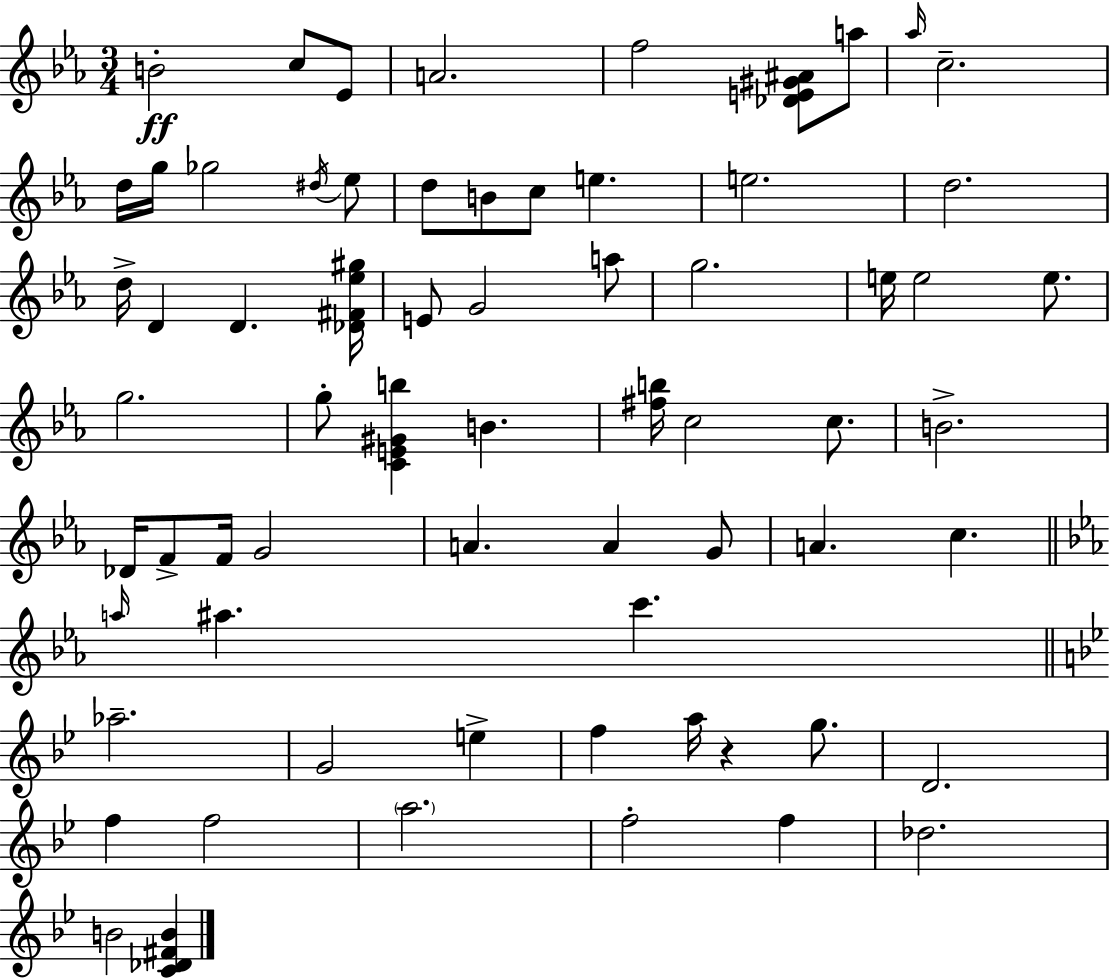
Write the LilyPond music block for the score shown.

{
  \clef treble
  \numericTimeSignature
  \time 3/4
  \key ees \major
  b'2-.\ff c''8 ees'8 | a'2. | f''2 <des' e' gis' ais'>8 a''8 | \grace { aes''16 } c''2.-- | \break d''16 g''16 ges''2 \acciaccatura { dis''16 } ees''8 | d''8 b'8 c''8 e''4. | e''2. | d''2. | \break d''16-> d'4 d'4. <des' fis' ees'' gis''>16 | e'8 g'2 a''8 | g''2. | e''16 e''2 e''8. | \break g''2. | g''8-. <c' e' gis' b''>4 b'4. | <fis'' b''>16 c''2 c''8. | b'2.-> | \break des'16 f'8-> f'16 g'2 | a'4. a'4 g'8 | a'4. c''4. | \bar "||" \break \key ees \major \grace { a''16 } ais''4. c'''4. | \bar "||" \break \key bes \major aes''2.-- | g'2 e''4-> | f''4 a''16 r4 g''8. | d'2. | \break f''4 f''2 | \parenthesize a''2. | f''2-. f''4 | des''2. | \break b'2 <c' des' fis' b'>4 | \bar "|."
}